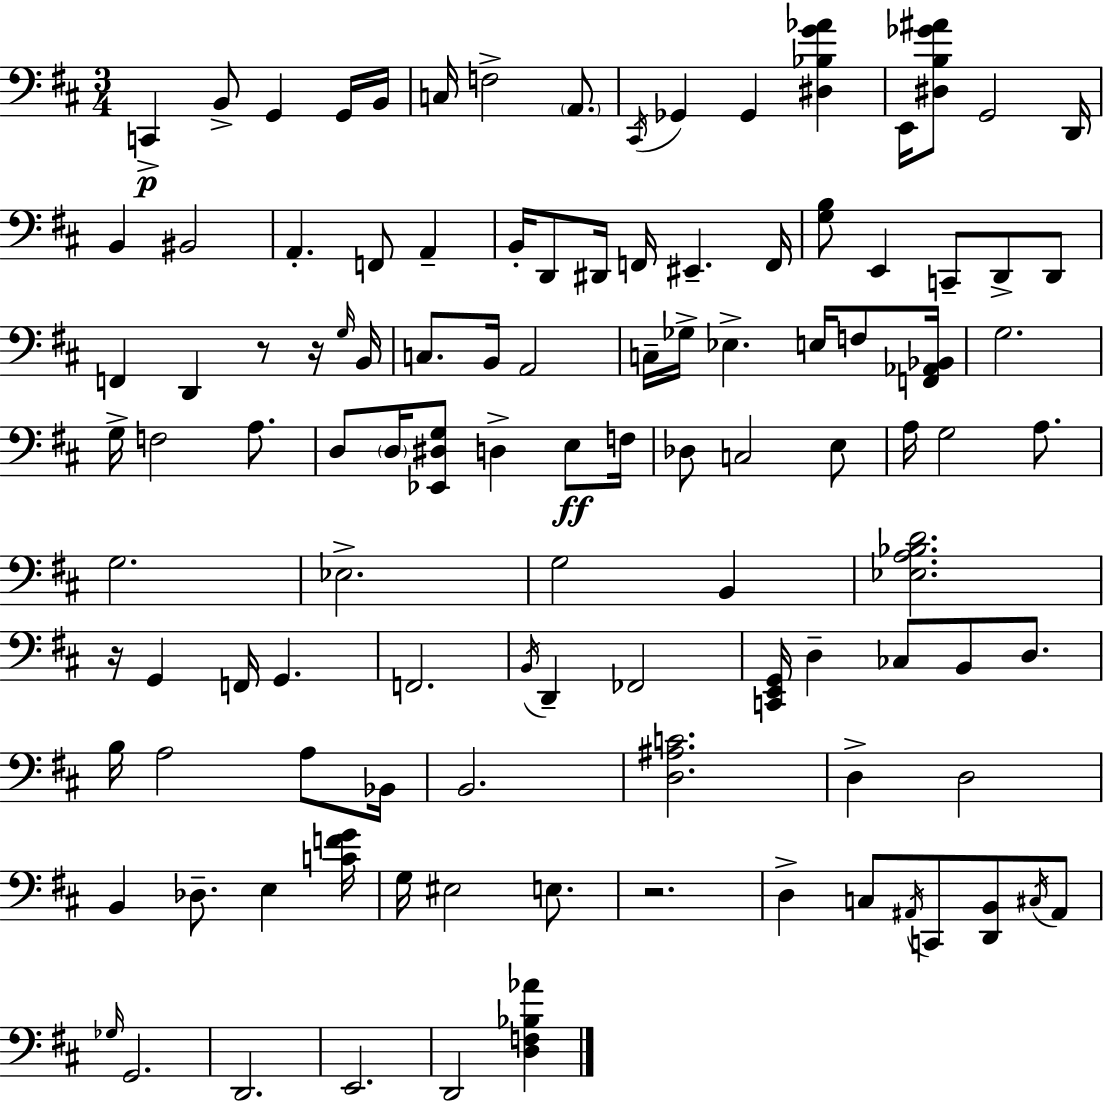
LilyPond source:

{
  \clef bass
  \numericTimeSignature
  \time 3/4
  \key d \major
  c,4->\p b,8-> g,4 g,16 b,16 | c16 f2-> \parenthesize a,8. | \acciaccatura { cis,16 } ges,4 ges,4 <dis bes g' aes'>4 | e,16 <dis b ges' ais'>8 g,2 d,16 | \break b,4 bis,2 | a,4.-. f,8 a,4-- | b,16-. d,8 dis,16 f,16 eis,4.-- f,16 | <g b>8 e,4 c,8-- d,8-> d,8 | \break f,4 d,4 r8 r16 \grace { g16 } b,16 | c8. b,16 a,2 | c16-- ges16-> ees4.-> e16 f8 <f, aes, bes,>16 | g2. | \break g16-> f2 a8. | d8 \parenthesize d16 <ees, dis g>8 d4-> e8\ff f16 | des8 c2 e8 | a16 g2 a8. | \break g2. | ees2.-> | g2 b,4 | <ees a bes d'>2. | \break r16 g,4 f,16 g,4. | f,2. | \acciaccatura { b,16 } d,4-- fes,2 | <c, e, g,>16 d4-- ces8 b,8 d8. | \break b16 a2 a8 bes,16 | b,2. | <d ais c'>2. | d4-> d2 | \break b,4 des8.-- e4 <c' f' g'>16 | g16 eis2 e8. | r2. | d4-> c8 \acciaccatura { ais,16 } c,8 <d, b,>8 \acciaccatura { cis16 } ais,8 | \break \grace { ges16 } g,2. | d,2. | e,2. | d,2 <d f bes aes'>4 | \break \bar "|."
}